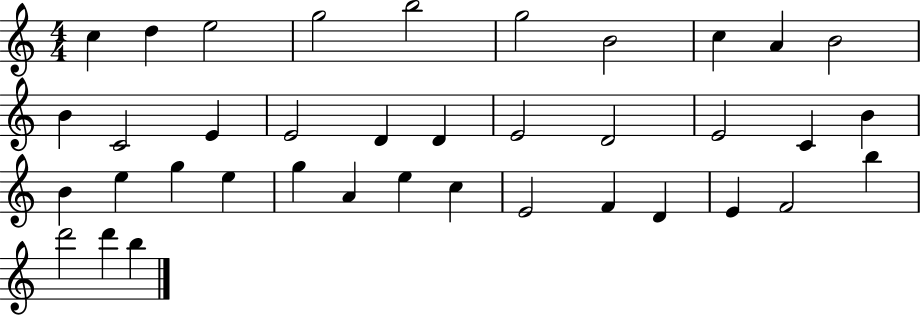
{
  \clef treble
  \numericTimeSignature
  \time 4/4
  \key c \major
  c''4 d''4 e''2 | g''2 b''2 | g''2 b'2 | c''4 a'4 b'2 | \break b'4 c'2 e'4 | e'2 d'4 d'4 | e'2 d'2 | e'2 c'4 b'4 | \break b'4 e''4 g''4 e''4 | g''4 a'4 e''4 c''4 | e'2 f'4 d'4 | e'4 f'2 b''4 | \break d'''2 d'''4 b''4 | \bar "|."
}